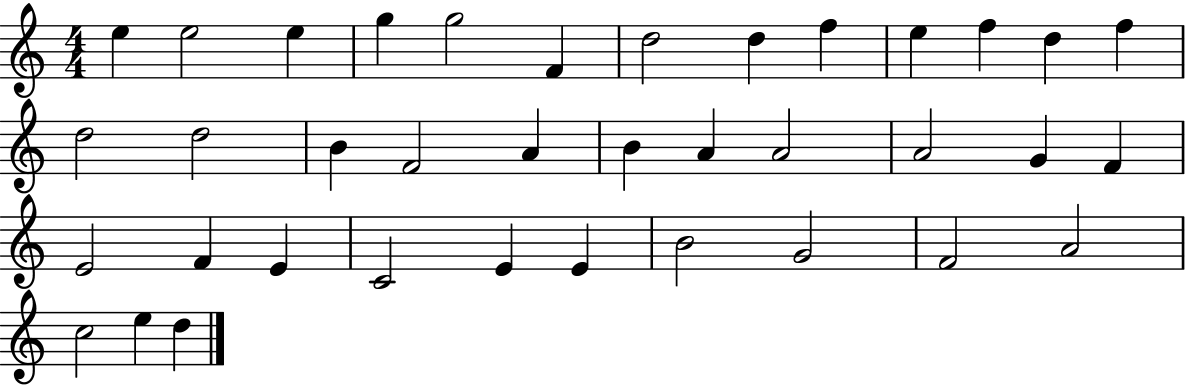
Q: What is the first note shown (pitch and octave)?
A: E5